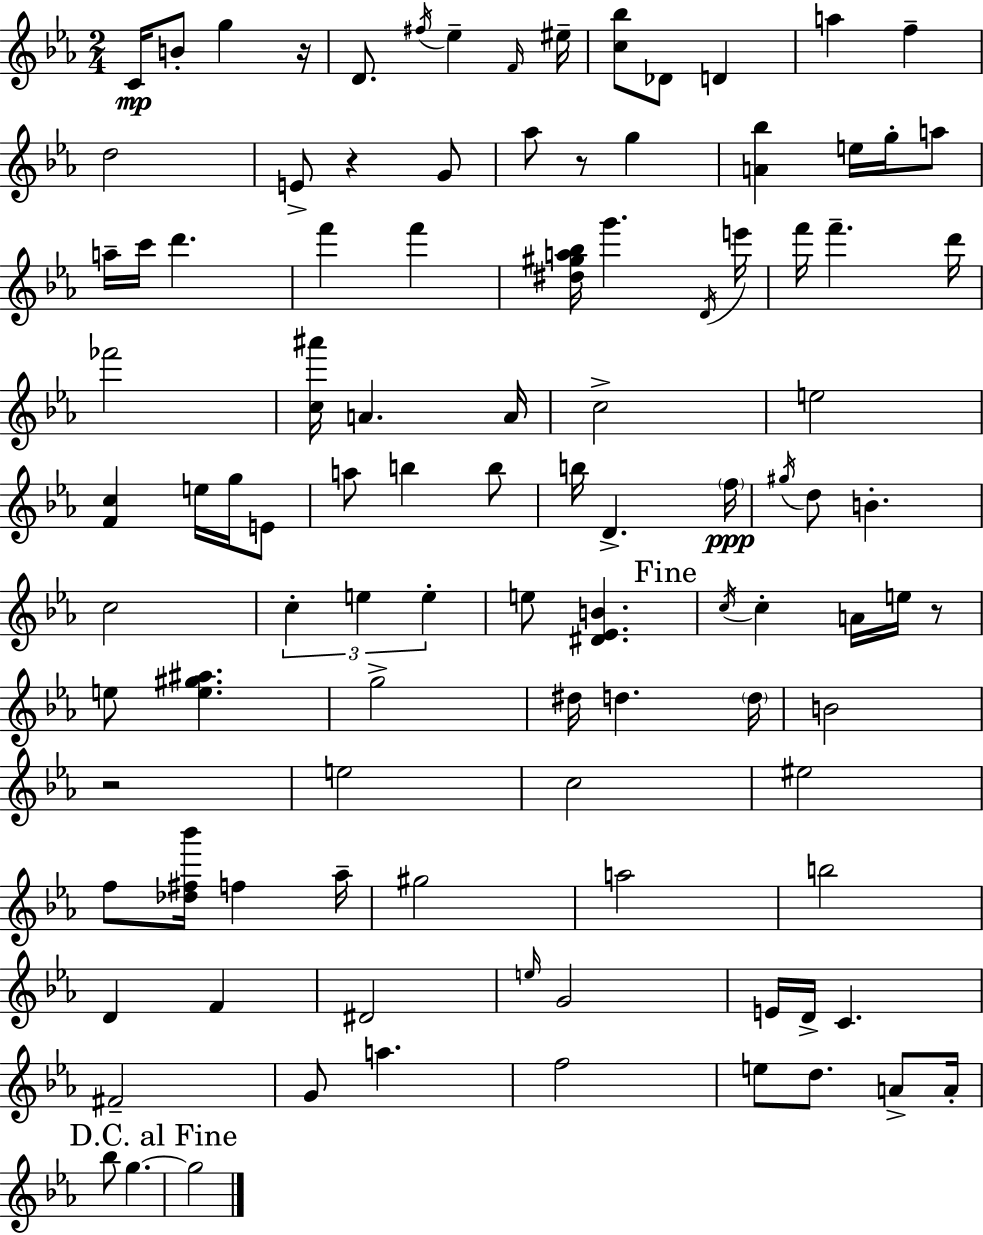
X:1
T:
M:2/4
L:1/8
K:Cm
!mp!C/2 .=B g2 z/2 | D3/2 {/^f/2} !tenuto!e2 {=F/2} !tenuto!^e/2 | [cb] _D =D2 | =a2 !tenuto!f2 |
d4 | !accent!=E z2 G | a z g2 | [=Ab]2 =e/2 .g/2 =a |
!tenuto!=a/2 c'/2 d'3 | f'2 f'2 | [^d^g=ab]/2 =g'3 {/=D/2} =e'/2 | f'/2 !tenuto!f'3 d'/2 |
_f'4 | [c^a']/2 =A3 =A/2 | !accent!c4 | =e4 |
[Fc]2 =e/2 g/2 =E | =a =b2 =b | =b/2 !accent!D3 !ppp!f/2 | {/^g/2} d .=B3 |
c4 | (3.c2 =e2 .=e2 | =e [^D_E=B]3 "^Fine"| {/c/2} .c2 =A/2 =e/2 z |
=e [=e^g^a]3 | !accent!g4 | ^d/2 =d3 =d/2 | =B4 |
z4 | =e4 | c4 | ^e4 |
f [_d^fb']/2 =f2 !tenuto!a/2 | ^g4 | =a4 | =b4 |
D2 F2 | ^D4 | {=e/2} G4 | =E/2 !accent!D/2 C3 |
!tenuto!^F4 | G =a3 | f4 | =e d3/2 !accent!=A .=A/2 |
b g3- | g4 "^D.C. al Fine"|]